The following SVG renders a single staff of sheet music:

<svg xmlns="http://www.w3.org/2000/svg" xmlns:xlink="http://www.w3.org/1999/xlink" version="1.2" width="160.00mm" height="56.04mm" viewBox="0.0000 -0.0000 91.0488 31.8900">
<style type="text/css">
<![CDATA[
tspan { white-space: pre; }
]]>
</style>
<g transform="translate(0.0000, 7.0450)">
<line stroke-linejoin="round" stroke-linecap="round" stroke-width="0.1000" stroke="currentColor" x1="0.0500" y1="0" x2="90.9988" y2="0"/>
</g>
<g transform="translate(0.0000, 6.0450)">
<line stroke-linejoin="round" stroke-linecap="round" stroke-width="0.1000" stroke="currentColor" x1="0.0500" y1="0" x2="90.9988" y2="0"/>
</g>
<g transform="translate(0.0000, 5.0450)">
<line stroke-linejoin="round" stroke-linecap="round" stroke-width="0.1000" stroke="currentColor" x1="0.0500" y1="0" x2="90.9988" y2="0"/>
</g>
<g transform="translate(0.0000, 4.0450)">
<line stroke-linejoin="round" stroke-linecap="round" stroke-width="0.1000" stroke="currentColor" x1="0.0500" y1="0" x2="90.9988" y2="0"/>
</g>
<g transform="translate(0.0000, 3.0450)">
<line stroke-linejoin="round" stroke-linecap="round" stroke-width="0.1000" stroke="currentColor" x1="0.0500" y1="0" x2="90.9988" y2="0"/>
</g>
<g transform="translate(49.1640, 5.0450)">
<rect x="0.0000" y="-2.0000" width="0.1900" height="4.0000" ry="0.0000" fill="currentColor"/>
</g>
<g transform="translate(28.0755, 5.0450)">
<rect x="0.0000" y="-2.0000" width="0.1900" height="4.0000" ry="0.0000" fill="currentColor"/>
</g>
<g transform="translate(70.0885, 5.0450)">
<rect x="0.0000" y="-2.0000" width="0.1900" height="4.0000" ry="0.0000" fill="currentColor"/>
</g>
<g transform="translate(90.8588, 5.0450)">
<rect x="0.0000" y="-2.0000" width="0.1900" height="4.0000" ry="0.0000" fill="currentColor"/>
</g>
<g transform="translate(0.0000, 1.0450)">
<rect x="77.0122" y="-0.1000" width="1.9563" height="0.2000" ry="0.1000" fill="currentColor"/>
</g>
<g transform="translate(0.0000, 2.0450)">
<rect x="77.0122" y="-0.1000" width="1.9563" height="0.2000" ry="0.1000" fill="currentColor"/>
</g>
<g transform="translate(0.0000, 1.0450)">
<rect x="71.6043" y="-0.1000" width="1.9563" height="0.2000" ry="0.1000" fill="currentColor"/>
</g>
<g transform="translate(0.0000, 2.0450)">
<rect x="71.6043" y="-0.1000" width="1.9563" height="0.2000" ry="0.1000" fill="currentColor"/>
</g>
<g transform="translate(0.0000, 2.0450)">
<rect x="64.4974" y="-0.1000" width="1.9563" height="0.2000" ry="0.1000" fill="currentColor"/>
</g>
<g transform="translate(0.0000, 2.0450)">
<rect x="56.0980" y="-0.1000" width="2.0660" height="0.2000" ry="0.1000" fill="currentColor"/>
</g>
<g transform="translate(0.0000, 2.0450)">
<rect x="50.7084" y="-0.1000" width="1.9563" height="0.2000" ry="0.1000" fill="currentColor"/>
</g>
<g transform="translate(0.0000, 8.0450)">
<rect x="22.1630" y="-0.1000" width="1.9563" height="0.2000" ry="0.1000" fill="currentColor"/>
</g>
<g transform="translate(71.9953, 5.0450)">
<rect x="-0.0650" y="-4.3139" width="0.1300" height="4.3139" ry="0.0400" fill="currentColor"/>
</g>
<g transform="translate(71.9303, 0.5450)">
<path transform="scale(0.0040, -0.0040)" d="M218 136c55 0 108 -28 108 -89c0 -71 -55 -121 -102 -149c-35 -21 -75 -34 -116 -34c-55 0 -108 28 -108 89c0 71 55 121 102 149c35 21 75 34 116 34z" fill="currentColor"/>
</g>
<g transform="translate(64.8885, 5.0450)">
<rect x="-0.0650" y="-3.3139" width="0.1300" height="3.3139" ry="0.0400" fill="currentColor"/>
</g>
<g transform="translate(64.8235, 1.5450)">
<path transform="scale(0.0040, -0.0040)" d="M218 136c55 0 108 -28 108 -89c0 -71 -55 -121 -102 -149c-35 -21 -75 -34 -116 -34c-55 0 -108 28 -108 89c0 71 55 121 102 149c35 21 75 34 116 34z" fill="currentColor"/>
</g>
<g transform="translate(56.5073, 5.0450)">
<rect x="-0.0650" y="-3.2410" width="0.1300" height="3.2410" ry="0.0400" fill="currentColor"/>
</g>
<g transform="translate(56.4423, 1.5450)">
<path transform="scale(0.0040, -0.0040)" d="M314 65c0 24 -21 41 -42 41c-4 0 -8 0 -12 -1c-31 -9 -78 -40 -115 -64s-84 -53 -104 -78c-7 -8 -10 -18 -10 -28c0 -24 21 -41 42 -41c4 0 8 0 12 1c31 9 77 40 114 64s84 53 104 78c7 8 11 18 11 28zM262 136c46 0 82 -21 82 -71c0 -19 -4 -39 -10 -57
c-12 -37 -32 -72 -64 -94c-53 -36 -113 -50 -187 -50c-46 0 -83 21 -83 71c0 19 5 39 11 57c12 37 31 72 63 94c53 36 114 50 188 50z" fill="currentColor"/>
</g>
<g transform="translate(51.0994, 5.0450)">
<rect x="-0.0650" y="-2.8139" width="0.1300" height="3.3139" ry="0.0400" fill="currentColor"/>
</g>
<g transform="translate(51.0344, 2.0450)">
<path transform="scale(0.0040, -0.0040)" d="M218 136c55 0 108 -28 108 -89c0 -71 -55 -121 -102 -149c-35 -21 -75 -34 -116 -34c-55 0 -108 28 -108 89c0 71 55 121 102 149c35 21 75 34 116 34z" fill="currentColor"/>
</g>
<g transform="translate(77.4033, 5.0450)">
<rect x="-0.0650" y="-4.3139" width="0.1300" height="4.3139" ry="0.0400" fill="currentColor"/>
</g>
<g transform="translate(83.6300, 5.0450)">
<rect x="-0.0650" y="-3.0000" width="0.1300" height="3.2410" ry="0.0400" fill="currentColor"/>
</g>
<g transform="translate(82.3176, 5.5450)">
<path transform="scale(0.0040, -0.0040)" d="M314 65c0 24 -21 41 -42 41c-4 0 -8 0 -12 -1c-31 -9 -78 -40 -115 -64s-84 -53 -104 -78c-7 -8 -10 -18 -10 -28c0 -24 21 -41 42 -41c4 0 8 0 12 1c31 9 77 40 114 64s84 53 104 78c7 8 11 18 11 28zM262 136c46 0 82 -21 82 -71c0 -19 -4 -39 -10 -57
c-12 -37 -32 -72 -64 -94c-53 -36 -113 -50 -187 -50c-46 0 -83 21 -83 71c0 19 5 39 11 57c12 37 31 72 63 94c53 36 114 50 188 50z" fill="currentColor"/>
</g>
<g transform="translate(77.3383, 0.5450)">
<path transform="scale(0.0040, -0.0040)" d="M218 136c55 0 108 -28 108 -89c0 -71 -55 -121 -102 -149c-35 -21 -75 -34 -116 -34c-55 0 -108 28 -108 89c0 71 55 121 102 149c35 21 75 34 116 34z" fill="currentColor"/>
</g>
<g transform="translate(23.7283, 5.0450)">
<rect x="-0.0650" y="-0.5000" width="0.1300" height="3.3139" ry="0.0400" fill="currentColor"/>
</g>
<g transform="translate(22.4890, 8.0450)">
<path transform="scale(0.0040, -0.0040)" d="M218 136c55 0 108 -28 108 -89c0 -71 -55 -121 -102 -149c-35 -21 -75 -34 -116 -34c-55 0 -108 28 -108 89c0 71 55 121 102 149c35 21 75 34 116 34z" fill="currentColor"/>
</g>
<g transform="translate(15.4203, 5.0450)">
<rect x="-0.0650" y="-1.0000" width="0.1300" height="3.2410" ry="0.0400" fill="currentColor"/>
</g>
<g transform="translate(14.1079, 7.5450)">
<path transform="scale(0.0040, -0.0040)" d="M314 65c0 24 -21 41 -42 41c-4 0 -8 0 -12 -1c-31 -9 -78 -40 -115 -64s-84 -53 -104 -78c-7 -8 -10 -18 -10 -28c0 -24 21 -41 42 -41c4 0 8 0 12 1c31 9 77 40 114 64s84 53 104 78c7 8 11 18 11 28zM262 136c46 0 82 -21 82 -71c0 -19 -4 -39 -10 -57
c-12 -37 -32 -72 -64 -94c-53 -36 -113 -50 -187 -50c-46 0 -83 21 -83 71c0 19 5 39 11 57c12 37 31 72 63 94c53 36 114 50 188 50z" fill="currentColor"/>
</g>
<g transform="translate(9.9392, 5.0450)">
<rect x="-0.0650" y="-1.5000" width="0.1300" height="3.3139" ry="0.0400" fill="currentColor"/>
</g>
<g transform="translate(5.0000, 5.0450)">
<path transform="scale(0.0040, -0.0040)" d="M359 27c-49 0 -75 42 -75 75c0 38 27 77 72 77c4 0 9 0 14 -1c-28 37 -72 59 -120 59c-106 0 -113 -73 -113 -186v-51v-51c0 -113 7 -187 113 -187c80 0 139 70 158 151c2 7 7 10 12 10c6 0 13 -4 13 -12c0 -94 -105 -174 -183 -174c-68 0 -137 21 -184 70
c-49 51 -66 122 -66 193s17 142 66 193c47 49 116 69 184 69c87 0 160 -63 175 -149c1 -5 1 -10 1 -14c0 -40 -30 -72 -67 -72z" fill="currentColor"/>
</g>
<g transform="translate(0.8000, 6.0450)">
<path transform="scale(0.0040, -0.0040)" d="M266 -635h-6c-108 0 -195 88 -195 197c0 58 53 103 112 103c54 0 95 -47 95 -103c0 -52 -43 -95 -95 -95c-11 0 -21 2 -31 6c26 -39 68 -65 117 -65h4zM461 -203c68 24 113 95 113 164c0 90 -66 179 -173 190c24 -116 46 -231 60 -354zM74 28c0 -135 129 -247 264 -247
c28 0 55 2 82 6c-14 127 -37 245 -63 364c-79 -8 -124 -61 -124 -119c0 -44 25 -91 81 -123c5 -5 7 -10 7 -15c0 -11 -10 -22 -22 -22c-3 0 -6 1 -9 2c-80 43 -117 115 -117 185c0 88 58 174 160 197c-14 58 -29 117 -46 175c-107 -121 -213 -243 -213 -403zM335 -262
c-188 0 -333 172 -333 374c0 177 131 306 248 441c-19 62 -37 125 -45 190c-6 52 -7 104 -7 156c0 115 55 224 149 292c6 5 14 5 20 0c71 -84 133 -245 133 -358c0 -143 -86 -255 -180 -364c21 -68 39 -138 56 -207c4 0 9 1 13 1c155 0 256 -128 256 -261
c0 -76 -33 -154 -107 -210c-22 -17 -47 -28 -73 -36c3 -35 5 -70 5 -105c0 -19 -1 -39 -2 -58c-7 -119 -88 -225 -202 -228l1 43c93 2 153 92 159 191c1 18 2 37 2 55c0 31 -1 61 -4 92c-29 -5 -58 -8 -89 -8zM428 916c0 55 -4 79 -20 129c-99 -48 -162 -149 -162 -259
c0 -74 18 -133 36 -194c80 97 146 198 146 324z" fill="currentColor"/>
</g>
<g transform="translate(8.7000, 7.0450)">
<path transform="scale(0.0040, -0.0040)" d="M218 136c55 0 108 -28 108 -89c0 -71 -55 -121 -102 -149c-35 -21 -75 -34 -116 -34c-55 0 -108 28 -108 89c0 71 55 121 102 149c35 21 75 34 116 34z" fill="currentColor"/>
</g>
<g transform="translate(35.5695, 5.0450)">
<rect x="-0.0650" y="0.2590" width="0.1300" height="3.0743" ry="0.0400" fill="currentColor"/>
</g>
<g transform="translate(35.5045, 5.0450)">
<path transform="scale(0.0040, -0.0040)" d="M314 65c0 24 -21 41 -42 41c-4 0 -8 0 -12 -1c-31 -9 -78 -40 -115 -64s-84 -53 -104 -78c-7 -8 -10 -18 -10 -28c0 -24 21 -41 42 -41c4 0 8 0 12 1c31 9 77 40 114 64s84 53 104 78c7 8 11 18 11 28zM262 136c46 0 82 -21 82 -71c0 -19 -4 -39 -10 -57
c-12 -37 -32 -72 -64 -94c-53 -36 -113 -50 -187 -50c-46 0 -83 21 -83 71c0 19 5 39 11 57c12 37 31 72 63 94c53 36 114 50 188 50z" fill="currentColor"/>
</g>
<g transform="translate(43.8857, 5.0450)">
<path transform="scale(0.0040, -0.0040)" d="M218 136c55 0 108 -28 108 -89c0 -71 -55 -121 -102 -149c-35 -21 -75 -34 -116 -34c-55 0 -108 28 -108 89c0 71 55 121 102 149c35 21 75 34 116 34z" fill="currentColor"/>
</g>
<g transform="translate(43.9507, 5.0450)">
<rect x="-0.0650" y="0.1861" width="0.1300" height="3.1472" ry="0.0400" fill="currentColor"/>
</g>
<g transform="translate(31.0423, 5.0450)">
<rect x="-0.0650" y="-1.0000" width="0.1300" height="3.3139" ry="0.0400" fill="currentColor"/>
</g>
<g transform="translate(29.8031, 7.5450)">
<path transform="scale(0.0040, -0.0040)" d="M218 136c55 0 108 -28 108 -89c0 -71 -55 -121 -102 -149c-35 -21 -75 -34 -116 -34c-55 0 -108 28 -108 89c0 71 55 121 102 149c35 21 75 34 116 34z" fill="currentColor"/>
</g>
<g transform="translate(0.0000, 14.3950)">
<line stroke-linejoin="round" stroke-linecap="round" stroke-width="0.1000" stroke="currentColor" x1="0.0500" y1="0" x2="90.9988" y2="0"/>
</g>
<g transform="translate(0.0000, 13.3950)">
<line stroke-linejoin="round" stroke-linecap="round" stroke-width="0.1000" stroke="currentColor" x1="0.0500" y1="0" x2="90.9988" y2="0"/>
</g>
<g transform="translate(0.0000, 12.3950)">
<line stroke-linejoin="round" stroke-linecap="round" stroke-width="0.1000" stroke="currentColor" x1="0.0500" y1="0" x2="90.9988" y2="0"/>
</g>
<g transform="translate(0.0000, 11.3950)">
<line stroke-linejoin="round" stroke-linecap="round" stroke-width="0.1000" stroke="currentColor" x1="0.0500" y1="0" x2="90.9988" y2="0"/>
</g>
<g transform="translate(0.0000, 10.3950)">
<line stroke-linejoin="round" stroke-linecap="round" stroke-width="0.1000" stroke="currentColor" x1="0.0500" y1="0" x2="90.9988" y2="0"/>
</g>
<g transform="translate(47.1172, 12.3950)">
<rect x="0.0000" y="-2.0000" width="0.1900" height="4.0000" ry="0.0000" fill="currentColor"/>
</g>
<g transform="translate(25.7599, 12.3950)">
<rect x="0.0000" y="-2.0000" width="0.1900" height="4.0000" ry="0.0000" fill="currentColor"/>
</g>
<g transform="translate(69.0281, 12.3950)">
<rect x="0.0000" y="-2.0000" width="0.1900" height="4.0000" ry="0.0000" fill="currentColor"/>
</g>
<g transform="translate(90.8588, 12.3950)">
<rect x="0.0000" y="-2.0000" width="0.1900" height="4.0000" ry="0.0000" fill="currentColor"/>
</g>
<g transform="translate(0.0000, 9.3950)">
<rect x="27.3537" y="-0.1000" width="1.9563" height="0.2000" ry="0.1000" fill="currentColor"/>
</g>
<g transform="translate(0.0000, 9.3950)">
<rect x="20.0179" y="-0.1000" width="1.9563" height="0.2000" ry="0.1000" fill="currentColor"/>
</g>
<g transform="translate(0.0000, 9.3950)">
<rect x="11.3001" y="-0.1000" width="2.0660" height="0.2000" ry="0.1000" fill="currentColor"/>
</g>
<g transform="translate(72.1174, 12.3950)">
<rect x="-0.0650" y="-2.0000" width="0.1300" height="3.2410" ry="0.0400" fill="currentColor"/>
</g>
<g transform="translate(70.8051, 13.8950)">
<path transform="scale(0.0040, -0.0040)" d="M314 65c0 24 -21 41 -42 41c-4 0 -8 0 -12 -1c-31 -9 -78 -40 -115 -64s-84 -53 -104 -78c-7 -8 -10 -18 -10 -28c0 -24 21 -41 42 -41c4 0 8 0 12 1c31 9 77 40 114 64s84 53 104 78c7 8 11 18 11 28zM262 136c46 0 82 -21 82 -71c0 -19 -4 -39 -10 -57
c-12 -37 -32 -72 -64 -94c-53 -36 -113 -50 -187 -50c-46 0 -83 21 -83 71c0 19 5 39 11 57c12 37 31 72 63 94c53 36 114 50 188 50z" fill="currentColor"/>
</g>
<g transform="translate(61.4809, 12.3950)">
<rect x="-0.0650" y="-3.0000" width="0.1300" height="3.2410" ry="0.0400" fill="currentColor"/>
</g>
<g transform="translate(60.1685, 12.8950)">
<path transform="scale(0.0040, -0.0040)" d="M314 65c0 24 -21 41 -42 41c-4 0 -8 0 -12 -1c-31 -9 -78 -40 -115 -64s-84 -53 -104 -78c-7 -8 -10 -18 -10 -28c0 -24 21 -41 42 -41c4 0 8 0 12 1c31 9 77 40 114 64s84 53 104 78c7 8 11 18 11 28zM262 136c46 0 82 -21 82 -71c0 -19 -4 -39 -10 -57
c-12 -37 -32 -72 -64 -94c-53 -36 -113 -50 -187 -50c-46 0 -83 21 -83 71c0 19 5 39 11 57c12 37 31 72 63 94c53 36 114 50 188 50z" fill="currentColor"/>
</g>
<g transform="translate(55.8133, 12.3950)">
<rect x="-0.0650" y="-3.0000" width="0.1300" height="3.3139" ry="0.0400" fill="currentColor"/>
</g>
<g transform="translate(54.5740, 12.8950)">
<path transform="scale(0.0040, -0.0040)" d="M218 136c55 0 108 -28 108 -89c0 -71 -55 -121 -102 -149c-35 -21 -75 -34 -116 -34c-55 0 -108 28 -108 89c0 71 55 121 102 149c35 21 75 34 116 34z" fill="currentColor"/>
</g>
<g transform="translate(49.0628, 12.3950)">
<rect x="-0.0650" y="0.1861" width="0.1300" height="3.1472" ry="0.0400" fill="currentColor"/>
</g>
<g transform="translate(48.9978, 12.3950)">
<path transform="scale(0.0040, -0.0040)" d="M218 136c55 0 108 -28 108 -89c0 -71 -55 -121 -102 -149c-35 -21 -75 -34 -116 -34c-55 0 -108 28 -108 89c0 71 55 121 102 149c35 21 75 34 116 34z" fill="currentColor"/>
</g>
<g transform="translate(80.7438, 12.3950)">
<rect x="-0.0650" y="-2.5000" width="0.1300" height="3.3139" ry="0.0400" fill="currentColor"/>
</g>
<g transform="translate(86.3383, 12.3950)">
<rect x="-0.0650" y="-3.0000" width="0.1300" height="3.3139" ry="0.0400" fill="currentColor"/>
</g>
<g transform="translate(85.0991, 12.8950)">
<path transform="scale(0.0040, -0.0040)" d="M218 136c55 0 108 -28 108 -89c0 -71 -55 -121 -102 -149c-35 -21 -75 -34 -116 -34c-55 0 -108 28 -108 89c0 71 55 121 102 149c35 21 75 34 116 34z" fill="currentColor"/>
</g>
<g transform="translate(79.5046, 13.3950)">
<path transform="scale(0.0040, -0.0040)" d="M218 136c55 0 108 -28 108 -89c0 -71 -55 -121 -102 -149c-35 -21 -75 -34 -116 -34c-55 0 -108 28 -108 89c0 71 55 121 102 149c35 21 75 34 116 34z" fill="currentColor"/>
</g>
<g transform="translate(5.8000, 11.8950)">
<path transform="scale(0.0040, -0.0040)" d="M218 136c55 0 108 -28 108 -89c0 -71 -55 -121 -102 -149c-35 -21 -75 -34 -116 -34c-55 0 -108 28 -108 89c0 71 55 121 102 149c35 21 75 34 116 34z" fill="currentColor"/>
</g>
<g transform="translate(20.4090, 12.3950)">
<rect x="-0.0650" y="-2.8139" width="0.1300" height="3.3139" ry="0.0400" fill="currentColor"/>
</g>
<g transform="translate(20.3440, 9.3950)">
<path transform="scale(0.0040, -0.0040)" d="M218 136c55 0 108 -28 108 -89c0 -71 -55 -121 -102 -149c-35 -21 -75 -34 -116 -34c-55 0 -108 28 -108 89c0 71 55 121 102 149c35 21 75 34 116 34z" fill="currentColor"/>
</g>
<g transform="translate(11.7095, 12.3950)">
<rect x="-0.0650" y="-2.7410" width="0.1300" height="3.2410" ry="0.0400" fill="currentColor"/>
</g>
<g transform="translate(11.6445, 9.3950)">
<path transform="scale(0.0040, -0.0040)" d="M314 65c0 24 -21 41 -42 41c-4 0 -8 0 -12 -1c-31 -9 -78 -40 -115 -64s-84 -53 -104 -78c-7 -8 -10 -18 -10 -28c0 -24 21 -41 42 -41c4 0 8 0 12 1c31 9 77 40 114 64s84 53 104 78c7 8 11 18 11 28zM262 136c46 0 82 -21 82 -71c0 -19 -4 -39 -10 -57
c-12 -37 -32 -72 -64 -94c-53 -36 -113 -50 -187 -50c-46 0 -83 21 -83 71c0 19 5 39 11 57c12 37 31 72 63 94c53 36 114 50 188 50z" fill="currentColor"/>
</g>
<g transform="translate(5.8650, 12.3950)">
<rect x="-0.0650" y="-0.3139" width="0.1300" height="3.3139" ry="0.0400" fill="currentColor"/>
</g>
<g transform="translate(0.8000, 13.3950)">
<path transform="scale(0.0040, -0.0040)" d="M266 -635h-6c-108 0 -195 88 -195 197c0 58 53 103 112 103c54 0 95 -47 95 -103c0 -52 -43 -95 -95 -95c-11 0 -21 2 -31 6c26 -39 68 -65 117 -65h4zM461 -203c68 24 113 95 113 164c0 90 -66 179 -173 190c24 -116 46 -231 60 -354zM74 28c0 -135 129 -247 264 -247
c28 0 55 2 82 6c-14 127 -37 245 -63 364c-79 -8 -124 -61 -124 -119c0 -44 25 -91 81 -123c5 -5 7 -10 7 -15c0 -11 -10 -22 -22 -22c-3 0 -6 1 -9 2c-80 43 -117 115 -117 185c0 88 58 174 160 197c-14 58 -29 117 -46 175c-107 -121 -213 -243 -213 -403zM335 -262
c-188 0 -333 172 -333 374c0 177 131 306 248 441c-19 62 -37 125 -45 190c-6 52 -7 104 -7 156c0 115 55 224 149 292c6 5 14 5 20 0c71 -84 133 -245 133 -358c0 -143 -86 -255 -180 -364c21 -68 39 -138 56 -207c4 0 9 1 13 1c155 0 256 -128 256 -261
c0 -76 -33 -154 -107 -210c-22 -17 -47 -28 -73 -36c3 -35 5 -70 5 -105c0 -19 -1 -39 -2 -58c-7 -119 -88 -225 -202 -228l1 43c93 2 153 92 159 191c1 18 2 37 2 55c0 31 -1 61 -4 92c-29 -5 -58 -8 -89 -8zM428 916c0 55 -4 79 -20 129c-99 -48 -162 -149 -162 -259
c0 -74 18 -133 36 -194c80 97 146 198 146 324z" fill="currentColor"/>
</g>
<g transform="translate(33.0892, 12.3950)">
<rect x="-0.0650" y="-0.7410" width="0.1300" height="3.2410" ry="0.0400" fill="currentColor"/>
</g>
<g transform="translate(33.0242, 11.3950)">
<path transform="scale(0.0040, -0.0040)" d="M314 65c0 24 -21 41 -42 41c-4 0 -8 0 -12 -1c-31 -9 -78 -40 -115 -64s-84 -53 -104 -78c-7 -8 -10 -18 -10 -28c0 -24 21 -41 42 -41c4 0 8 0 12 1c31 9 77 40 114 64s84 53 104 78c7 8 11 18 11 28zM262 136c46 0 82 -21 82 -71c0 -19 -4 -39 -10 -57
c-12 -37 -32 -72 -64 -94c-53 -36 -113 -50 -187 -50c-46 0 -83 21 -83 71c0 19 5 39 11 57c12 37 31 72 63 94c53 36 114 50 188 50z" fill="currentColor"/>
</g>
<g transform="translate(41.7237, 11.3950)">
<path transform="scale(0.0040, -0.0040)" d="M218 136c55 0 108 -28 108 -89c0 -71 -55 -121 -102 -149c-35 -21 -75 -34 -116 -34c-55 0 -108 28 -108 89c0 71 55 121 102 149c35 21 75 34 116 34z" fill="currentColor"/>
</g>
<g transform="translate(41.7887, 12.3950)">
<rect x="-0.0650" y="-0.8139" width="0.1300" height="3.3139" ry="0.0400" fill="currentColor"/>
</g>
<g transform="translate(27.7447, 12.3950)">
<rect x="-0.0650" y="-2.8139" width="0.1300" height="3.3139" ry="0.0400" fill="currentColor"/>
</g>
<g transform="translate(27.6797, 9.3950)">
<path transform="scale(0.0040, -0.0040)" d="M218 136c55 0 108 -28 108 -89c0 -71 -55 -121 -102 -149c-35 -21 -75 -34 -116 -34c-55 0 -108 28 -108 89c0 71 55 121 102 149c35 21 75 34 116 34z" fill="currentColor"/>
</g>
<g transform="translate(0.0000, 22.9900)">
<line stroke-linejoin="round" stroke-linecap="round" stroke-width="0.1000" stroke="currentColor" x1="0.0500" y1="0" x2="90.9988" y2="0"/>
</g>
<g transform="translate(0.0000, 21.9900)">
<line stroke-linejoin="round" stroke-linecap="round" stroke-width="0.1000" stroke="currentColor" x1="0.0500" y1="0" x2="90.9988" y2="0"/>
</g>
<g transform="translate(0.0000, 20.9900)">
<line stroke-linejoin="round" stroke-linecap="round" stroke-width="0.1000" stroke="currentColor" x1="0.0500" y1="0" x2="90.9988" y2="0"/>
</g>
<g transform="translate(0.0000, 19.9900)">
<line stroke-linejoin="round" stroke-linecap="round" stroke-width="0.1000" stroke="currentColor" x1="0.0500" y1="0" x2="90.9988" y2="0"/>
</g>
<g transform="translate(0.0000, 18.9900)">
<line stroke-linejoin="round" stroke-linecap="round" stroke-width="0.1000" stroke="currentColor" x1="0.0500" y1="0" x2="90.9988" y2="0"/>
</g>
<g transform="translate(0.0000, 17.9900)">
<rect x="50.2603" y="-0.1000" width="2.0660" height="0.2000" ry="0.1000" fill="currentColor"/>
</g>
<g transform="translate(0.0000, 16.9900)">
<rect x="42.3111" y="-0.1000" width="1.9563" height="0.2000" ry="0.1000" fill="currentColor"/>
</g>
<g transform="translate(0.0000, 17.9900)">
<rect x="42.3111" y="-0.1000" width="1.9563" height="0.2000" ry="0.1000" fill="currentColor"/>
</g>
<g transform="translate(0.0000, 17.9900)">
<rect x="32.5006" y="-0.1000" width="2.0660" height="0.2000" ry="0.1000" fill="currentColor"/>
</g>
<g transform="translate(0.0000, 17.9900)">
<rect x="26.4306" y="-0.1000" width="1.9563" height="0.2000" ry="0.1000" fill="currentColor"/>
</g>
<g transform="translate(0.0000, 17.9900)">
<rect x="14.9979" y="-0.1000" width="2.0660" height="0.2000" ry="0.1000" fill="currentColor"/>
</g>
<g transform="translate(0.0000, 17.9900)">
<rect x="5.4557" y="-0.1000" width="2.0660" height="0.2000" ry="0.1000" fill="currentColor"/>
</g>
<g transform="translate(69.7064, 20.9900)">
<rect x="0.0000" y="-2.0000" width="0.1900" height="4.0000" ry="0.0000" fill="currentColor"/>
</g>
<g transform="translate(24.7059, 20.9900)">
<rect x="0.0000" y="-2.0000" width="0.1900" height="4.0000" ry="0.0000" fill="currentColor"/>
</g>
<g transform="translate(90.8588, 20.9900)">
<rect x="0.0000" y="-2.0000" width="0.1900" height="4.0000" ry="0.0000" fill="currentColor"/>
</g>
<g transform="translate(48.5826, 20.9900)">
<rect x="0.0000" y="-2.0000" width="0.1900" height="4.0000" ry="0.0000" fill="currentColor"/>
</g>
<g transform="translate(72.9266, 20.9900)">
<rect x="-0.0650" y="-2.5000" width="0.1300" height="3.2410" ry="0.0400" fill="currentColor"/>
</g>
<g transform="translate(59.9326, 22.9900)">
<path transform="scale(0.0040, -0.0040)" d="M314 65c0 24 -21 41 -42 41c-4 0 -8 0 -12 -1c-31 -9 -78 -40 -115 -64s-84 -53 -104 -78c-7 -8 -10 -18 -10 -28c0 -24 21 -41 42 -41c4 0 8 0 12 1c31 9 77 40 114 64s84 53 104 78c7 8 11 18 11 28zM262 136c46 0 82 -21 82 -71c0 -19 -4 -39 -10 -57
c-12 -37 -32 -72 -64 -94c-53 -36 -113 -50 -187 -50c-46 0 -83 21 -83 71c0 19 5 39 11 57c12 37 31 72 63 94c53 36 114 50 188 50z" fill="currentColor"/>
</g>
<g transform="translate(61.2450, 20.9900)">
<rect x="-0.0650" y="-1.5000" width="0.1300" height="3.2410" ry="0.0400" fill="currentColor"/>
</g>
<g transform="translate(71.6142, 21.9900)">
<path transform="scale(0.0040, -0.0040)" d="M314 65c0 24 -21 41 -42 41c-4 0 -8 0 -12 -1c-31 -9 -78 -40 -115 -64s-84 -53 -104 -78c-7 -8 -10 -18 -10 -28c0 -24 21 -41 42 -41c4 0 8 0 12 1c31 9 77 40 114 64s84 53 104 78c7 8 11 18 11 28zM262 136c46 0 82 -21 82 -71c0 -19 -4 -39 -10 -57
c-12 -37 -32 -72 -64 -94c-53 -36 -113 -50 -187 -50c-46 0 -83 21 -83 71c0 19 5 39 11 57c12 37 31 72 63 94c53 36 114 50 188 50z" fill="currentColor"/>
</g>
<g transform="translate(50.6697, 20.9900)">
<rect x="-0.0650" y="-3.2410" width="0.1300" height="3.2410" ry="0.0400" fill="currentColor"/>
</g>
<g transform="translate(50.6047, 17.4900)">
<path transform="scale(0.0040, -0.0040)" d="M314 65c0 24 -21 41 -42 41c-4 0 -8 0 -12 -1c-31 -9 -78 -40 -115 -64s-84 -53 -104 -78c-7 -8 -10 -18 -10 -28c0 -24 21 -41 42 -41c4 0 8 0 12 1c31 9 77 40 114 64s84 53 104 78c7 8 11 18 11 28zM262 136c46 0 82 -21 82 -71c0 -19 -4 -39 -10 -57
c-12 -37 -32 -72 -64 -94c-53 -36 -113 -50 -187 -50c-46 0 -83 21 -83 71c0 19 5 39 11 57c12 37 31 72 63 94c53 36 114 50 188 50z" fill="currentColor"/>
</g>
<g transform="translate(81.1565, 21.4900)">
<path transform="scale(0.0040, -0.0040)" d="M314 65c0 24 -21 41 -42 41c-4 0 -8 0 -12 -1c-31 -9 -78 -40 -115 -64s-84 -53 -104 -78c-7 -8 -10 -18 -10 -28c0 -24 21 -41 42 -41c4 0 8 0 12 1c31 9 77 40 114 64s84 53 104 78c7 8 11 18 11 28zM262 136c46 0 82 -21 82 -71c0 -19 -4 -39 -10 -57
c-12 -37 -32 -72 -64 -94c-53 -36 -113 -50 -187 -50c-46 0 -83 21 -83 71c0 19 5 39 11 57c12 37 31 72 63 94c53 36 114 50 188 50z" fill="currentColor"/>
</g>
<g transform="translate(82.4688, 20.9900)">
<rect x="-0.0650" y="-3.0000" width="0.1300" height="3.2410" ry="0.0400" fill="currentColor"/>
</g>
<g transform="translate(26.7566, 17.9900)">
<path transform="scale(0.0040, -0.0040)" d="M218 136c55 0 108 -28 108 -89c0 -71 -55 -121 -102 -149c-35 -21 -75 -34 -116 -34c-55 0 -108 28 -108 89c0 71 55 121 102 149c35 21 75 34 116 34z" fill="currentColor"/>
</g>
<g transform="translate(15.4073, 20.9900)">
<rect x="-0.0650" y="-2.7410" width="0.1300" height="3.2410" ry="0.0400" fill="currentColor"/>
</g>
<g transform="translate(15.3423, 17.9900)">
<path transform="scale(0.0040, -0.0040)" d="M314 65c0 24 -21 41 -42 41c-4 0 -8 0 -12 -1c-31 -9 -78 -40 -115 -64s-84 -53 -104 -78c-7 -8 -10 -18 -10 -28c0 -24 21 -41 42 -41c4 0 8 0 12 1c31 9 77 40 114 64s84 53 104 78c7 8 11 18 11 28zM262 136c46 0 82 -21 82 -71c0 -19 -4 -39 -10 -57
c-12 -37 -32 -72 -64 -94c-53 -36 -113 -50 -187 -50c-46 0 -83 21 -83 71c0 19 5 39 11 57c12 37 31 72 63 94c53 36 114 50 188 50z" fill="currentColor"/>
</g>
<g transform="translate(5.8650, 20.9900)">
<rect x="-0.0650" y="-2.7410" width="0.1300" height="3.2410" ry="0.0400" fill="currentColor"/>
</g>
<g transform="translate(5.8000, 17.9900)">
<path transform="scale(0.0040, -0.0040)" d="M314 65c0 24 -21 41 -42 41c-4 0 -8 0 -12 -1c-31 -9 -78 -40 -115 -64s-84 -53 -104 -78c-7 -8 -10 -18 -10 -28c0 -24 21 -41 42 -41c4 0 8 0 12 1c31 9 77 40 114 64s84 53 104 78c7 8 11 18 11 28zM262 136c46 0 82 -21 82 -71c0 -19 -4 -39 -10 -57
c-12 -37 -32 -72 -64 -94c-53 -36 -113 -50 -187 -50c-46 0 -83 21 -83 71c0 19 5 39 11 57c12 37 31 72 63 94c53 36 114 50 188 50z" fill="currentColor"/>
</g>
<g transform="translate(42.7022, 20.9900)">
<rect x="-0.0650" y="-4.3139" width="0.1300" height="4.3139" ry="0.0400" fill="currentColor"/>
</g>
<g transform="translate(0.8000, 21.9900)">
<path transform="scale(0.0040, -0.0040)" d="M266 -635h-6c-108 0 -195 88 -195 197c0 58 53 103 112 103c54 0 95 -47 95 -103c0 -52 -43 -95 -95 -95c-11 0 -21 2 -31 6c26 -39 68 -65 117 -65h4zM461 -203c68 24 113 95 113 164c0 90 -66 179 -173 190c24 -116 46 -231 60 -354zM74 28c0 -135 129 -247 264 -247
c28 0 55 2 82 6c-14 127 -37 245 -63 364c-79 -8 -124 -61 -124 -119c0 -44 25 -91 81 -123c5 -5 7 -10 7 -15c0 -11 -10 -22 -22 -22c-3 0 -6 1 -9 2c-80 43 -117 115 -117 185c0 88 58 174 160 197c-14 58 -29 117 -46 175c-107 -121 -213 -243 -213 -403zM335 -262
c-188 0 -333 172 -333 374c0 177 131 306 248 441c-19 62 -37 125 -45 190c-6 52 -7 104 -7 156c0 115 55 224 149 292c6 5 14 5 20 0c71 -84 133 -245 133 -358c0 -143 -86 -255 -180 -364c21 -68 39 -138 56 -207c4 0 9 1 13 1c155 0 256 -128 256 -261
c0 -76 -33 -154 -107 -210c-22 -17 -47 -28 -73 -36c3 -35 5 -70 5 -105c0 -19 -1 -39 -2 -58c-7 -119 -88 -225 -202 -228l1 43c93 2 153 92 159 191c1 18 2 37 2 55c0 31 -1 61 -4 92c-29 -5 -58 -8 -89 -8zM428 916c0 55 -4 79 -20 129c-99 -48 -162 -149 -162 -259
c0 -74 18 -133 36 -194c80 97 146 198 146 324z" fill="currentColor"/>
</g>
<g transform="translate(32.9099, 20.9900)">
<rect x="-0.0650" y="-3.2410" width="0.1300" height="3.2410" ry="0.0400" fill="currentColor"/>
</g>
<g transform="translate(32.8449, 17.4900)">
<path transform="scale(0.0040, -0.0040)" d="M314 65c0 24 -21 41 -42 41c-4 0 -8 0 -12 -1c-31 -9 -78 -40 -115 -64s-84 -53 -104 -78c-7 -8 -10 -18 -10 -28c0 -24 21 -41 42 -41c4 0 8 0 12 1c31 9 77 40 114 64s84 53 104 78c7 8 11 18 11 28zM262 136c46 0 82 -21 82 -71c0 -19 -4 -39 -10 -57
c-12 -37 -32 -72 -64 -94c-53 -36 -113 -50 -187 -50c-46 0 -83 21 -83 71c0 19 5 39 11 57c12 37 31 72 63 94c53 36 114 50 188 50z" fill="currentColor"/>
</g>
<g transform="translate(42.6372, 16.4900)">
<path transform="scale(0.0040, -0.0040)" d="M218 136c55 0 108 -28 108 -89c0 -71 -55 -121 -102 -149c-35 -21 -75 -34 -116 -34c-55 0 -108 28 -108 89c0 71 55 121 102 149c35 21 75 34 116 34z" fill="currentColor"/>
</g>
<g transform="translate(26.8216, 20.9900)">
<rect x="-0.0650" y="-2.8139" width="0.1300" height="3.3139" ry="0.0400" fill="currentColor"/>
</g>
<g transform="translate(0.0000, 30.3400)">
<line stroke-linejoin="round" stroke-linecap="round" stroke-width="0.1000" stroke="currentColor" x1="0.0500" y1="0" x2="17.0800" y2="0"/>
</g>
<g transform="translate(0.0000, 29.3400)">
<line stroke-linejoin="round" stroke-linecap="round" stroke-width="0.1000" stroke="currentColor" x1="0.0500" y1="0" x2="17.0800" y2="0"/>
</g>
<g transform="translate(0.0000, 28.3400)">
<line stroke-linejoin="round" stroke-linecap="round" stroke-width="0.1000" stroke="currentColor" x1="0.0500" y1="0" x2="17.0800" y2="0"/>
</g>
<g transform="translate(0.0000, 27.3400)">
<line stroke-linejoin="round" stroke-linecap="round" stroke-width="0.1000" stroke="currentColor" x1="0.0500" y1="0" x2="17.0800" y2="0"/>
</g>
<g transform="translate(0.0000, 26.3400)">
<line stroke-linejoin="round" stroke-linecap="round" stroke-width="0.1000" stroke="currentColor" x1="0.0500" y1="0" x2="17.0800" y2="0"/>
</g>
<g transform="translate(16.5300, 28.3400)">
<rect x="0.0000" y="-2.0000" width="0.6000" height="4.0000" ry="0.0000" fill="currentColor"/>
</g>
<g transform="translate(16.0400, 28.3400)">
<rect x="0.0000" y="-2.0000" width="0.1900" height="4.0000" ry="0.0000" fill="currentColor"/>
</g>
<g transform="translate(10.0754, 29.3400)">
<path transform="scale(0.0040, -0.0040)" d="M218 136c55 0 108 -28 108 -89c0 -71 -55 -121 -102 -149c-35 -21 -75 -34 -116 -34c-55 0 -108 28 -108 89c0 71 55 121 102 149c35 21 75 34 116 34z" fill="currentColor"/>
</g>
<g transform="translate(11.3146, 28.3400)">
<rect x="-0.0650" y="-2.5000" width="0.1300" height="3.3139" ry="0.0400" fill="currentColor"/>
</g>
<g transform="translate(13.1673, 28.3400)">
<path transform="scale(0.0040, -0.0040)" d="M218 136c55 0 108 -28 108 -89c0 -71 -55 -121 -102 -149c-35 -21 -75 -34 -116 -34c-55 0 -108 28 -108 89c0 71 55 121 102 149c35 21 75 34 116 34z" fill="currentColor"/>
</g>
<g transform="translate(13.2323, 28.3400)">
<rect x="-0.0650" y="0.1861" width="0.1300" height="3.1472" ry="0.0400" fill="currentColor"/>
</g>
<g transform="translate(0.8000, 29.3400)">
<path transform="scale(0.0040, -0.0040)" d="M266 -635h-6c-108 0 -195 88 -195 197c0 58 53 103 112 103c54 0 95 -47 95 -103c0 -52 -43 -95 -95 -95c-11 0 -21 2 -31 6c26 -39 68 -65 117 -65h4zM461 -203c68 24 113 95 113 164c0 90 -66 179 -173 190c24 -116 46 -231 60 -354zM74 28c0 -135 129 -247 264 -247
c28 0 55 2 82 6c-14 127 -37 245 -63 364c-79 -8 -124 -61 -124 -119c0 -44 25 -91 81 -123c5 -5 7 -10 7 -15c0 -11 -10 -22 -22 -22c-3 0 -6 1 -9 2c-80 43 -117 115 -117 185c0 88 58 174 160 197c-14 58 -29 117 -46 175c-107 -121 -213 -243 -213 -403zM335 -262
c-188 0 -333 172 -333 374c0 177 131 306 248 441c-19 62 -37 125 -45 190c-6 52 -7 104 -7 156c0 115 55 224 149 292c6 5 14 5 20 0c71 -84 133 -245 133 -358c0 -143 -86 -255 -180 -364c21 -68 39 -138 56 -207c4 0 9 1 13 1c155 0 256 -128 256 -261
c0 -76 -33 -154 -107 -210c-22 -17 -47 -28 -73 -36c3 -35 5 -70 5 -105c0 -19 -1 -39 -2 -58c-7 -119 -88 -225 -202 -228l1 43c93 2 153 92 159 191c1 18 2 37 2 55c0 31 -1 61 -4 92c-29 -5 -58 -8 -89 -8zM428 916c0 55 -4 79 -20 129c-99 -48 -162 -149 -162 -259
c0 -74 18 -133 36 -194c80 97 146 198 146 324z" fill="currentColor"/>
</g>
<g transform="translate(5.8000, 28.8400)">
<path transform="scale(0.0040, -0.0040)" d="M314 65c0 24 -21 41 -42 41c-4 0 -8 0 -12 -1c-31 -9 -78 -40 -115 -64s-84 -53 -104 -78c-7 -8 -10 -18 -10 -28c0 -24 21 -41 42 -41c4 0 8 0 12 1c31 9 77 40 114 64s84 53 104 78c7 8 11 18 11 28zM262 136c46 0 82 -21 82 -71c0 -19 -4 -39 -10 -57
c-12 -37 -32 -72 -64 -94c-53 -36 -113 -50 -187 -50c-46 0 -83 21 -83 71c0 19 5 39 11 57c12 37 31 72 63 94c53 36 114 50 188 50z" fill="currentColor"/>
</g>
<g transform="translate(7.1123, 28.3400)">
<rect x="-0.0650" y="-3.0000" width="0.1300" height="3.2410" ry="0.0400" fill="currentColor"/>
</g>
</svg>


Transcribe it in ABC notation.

X:1
T:
M:C
L:1/8
K:C
E2 D4 C2 | D2 B4 B2 | a2 b4 b2 | d'2 d'2 A4 |
c2 a4 a2 | a2 d4 d2 | B2 A2 A4 | F4 G2 A2 |
a4 a4 | a2 b4 d'2 | b4 E4 | G4 A4 |
A4 G2 B2 |]